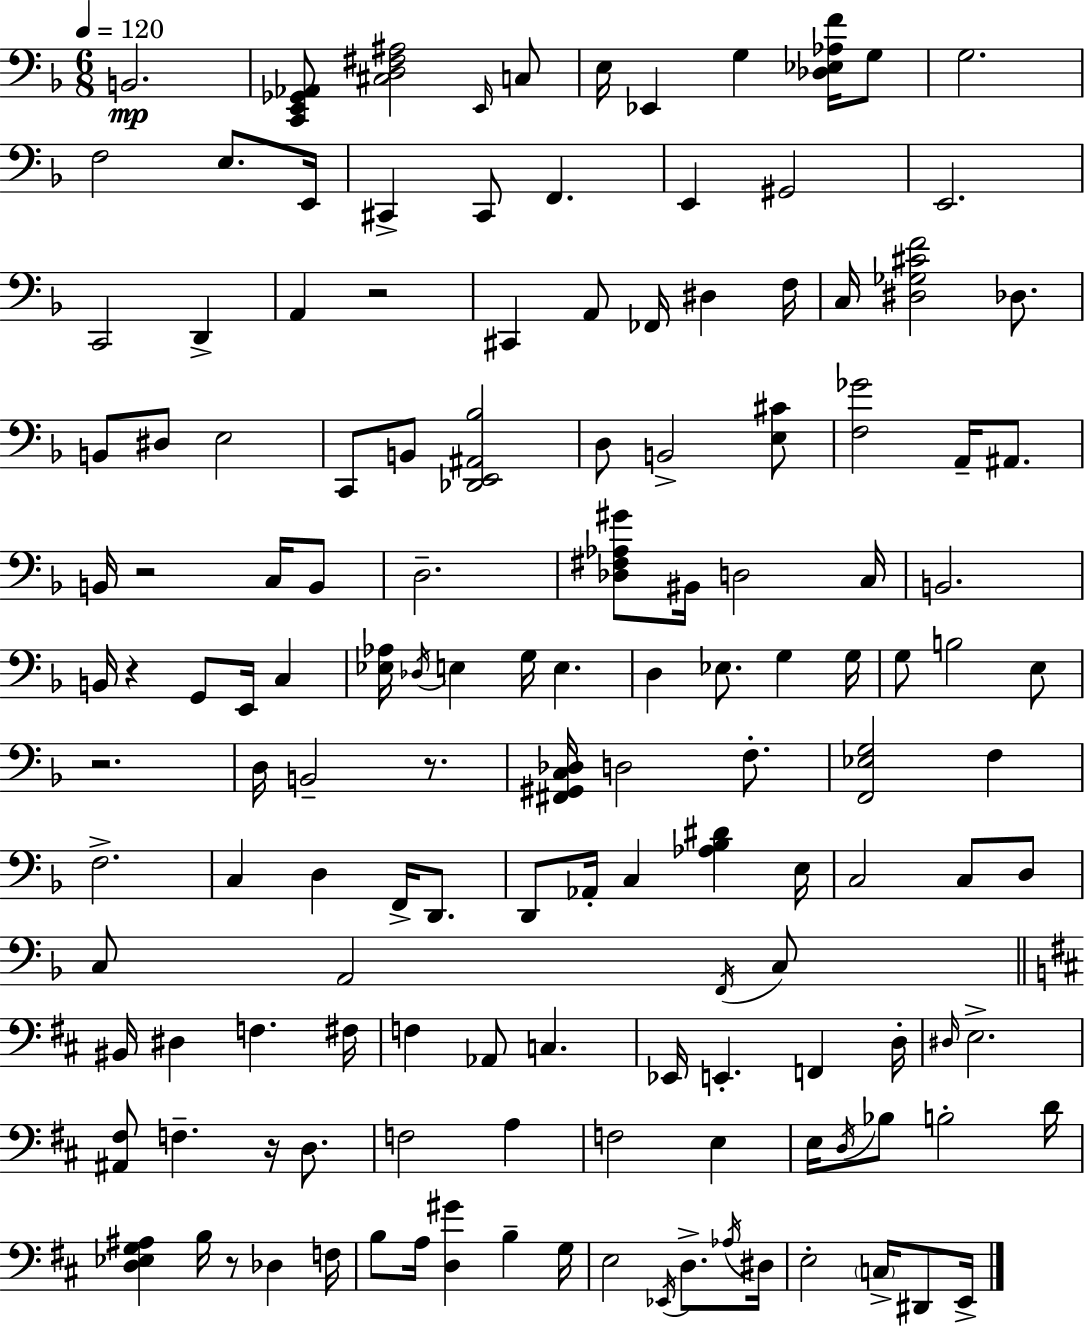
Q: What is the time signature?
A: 6/8